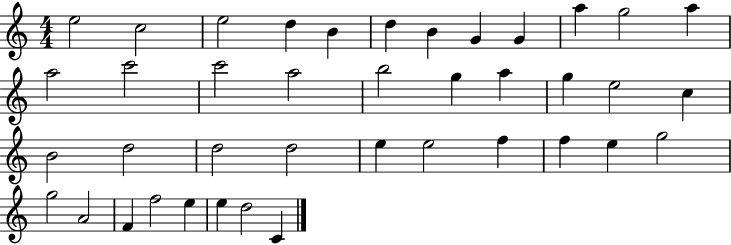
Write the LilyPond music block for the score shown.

{
  \clef treble
  \numericTimeSignature
  \time 4/4
  \key c \major
  e''2 c''2 | e''2 d''4 b'4 | d''4 b'4 g'4 g'4 | a''4 g''2 a''4 | \break a''2 c'''2 | c'''2 a''2 | b''2 g''4 a''4 | g''4 e''2 c''4 | \break b'2 d''2 | d''2 d''2 | e''4 e''2 f''4 | f''4 e''4 g''2 | \break g''2 a'2 | f'4 f''2 e''4 | e''4 d''2 c'4 | \bar "|."
}